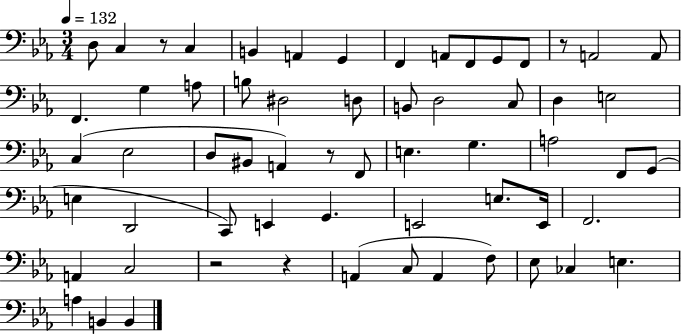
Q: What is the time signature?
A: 3/4